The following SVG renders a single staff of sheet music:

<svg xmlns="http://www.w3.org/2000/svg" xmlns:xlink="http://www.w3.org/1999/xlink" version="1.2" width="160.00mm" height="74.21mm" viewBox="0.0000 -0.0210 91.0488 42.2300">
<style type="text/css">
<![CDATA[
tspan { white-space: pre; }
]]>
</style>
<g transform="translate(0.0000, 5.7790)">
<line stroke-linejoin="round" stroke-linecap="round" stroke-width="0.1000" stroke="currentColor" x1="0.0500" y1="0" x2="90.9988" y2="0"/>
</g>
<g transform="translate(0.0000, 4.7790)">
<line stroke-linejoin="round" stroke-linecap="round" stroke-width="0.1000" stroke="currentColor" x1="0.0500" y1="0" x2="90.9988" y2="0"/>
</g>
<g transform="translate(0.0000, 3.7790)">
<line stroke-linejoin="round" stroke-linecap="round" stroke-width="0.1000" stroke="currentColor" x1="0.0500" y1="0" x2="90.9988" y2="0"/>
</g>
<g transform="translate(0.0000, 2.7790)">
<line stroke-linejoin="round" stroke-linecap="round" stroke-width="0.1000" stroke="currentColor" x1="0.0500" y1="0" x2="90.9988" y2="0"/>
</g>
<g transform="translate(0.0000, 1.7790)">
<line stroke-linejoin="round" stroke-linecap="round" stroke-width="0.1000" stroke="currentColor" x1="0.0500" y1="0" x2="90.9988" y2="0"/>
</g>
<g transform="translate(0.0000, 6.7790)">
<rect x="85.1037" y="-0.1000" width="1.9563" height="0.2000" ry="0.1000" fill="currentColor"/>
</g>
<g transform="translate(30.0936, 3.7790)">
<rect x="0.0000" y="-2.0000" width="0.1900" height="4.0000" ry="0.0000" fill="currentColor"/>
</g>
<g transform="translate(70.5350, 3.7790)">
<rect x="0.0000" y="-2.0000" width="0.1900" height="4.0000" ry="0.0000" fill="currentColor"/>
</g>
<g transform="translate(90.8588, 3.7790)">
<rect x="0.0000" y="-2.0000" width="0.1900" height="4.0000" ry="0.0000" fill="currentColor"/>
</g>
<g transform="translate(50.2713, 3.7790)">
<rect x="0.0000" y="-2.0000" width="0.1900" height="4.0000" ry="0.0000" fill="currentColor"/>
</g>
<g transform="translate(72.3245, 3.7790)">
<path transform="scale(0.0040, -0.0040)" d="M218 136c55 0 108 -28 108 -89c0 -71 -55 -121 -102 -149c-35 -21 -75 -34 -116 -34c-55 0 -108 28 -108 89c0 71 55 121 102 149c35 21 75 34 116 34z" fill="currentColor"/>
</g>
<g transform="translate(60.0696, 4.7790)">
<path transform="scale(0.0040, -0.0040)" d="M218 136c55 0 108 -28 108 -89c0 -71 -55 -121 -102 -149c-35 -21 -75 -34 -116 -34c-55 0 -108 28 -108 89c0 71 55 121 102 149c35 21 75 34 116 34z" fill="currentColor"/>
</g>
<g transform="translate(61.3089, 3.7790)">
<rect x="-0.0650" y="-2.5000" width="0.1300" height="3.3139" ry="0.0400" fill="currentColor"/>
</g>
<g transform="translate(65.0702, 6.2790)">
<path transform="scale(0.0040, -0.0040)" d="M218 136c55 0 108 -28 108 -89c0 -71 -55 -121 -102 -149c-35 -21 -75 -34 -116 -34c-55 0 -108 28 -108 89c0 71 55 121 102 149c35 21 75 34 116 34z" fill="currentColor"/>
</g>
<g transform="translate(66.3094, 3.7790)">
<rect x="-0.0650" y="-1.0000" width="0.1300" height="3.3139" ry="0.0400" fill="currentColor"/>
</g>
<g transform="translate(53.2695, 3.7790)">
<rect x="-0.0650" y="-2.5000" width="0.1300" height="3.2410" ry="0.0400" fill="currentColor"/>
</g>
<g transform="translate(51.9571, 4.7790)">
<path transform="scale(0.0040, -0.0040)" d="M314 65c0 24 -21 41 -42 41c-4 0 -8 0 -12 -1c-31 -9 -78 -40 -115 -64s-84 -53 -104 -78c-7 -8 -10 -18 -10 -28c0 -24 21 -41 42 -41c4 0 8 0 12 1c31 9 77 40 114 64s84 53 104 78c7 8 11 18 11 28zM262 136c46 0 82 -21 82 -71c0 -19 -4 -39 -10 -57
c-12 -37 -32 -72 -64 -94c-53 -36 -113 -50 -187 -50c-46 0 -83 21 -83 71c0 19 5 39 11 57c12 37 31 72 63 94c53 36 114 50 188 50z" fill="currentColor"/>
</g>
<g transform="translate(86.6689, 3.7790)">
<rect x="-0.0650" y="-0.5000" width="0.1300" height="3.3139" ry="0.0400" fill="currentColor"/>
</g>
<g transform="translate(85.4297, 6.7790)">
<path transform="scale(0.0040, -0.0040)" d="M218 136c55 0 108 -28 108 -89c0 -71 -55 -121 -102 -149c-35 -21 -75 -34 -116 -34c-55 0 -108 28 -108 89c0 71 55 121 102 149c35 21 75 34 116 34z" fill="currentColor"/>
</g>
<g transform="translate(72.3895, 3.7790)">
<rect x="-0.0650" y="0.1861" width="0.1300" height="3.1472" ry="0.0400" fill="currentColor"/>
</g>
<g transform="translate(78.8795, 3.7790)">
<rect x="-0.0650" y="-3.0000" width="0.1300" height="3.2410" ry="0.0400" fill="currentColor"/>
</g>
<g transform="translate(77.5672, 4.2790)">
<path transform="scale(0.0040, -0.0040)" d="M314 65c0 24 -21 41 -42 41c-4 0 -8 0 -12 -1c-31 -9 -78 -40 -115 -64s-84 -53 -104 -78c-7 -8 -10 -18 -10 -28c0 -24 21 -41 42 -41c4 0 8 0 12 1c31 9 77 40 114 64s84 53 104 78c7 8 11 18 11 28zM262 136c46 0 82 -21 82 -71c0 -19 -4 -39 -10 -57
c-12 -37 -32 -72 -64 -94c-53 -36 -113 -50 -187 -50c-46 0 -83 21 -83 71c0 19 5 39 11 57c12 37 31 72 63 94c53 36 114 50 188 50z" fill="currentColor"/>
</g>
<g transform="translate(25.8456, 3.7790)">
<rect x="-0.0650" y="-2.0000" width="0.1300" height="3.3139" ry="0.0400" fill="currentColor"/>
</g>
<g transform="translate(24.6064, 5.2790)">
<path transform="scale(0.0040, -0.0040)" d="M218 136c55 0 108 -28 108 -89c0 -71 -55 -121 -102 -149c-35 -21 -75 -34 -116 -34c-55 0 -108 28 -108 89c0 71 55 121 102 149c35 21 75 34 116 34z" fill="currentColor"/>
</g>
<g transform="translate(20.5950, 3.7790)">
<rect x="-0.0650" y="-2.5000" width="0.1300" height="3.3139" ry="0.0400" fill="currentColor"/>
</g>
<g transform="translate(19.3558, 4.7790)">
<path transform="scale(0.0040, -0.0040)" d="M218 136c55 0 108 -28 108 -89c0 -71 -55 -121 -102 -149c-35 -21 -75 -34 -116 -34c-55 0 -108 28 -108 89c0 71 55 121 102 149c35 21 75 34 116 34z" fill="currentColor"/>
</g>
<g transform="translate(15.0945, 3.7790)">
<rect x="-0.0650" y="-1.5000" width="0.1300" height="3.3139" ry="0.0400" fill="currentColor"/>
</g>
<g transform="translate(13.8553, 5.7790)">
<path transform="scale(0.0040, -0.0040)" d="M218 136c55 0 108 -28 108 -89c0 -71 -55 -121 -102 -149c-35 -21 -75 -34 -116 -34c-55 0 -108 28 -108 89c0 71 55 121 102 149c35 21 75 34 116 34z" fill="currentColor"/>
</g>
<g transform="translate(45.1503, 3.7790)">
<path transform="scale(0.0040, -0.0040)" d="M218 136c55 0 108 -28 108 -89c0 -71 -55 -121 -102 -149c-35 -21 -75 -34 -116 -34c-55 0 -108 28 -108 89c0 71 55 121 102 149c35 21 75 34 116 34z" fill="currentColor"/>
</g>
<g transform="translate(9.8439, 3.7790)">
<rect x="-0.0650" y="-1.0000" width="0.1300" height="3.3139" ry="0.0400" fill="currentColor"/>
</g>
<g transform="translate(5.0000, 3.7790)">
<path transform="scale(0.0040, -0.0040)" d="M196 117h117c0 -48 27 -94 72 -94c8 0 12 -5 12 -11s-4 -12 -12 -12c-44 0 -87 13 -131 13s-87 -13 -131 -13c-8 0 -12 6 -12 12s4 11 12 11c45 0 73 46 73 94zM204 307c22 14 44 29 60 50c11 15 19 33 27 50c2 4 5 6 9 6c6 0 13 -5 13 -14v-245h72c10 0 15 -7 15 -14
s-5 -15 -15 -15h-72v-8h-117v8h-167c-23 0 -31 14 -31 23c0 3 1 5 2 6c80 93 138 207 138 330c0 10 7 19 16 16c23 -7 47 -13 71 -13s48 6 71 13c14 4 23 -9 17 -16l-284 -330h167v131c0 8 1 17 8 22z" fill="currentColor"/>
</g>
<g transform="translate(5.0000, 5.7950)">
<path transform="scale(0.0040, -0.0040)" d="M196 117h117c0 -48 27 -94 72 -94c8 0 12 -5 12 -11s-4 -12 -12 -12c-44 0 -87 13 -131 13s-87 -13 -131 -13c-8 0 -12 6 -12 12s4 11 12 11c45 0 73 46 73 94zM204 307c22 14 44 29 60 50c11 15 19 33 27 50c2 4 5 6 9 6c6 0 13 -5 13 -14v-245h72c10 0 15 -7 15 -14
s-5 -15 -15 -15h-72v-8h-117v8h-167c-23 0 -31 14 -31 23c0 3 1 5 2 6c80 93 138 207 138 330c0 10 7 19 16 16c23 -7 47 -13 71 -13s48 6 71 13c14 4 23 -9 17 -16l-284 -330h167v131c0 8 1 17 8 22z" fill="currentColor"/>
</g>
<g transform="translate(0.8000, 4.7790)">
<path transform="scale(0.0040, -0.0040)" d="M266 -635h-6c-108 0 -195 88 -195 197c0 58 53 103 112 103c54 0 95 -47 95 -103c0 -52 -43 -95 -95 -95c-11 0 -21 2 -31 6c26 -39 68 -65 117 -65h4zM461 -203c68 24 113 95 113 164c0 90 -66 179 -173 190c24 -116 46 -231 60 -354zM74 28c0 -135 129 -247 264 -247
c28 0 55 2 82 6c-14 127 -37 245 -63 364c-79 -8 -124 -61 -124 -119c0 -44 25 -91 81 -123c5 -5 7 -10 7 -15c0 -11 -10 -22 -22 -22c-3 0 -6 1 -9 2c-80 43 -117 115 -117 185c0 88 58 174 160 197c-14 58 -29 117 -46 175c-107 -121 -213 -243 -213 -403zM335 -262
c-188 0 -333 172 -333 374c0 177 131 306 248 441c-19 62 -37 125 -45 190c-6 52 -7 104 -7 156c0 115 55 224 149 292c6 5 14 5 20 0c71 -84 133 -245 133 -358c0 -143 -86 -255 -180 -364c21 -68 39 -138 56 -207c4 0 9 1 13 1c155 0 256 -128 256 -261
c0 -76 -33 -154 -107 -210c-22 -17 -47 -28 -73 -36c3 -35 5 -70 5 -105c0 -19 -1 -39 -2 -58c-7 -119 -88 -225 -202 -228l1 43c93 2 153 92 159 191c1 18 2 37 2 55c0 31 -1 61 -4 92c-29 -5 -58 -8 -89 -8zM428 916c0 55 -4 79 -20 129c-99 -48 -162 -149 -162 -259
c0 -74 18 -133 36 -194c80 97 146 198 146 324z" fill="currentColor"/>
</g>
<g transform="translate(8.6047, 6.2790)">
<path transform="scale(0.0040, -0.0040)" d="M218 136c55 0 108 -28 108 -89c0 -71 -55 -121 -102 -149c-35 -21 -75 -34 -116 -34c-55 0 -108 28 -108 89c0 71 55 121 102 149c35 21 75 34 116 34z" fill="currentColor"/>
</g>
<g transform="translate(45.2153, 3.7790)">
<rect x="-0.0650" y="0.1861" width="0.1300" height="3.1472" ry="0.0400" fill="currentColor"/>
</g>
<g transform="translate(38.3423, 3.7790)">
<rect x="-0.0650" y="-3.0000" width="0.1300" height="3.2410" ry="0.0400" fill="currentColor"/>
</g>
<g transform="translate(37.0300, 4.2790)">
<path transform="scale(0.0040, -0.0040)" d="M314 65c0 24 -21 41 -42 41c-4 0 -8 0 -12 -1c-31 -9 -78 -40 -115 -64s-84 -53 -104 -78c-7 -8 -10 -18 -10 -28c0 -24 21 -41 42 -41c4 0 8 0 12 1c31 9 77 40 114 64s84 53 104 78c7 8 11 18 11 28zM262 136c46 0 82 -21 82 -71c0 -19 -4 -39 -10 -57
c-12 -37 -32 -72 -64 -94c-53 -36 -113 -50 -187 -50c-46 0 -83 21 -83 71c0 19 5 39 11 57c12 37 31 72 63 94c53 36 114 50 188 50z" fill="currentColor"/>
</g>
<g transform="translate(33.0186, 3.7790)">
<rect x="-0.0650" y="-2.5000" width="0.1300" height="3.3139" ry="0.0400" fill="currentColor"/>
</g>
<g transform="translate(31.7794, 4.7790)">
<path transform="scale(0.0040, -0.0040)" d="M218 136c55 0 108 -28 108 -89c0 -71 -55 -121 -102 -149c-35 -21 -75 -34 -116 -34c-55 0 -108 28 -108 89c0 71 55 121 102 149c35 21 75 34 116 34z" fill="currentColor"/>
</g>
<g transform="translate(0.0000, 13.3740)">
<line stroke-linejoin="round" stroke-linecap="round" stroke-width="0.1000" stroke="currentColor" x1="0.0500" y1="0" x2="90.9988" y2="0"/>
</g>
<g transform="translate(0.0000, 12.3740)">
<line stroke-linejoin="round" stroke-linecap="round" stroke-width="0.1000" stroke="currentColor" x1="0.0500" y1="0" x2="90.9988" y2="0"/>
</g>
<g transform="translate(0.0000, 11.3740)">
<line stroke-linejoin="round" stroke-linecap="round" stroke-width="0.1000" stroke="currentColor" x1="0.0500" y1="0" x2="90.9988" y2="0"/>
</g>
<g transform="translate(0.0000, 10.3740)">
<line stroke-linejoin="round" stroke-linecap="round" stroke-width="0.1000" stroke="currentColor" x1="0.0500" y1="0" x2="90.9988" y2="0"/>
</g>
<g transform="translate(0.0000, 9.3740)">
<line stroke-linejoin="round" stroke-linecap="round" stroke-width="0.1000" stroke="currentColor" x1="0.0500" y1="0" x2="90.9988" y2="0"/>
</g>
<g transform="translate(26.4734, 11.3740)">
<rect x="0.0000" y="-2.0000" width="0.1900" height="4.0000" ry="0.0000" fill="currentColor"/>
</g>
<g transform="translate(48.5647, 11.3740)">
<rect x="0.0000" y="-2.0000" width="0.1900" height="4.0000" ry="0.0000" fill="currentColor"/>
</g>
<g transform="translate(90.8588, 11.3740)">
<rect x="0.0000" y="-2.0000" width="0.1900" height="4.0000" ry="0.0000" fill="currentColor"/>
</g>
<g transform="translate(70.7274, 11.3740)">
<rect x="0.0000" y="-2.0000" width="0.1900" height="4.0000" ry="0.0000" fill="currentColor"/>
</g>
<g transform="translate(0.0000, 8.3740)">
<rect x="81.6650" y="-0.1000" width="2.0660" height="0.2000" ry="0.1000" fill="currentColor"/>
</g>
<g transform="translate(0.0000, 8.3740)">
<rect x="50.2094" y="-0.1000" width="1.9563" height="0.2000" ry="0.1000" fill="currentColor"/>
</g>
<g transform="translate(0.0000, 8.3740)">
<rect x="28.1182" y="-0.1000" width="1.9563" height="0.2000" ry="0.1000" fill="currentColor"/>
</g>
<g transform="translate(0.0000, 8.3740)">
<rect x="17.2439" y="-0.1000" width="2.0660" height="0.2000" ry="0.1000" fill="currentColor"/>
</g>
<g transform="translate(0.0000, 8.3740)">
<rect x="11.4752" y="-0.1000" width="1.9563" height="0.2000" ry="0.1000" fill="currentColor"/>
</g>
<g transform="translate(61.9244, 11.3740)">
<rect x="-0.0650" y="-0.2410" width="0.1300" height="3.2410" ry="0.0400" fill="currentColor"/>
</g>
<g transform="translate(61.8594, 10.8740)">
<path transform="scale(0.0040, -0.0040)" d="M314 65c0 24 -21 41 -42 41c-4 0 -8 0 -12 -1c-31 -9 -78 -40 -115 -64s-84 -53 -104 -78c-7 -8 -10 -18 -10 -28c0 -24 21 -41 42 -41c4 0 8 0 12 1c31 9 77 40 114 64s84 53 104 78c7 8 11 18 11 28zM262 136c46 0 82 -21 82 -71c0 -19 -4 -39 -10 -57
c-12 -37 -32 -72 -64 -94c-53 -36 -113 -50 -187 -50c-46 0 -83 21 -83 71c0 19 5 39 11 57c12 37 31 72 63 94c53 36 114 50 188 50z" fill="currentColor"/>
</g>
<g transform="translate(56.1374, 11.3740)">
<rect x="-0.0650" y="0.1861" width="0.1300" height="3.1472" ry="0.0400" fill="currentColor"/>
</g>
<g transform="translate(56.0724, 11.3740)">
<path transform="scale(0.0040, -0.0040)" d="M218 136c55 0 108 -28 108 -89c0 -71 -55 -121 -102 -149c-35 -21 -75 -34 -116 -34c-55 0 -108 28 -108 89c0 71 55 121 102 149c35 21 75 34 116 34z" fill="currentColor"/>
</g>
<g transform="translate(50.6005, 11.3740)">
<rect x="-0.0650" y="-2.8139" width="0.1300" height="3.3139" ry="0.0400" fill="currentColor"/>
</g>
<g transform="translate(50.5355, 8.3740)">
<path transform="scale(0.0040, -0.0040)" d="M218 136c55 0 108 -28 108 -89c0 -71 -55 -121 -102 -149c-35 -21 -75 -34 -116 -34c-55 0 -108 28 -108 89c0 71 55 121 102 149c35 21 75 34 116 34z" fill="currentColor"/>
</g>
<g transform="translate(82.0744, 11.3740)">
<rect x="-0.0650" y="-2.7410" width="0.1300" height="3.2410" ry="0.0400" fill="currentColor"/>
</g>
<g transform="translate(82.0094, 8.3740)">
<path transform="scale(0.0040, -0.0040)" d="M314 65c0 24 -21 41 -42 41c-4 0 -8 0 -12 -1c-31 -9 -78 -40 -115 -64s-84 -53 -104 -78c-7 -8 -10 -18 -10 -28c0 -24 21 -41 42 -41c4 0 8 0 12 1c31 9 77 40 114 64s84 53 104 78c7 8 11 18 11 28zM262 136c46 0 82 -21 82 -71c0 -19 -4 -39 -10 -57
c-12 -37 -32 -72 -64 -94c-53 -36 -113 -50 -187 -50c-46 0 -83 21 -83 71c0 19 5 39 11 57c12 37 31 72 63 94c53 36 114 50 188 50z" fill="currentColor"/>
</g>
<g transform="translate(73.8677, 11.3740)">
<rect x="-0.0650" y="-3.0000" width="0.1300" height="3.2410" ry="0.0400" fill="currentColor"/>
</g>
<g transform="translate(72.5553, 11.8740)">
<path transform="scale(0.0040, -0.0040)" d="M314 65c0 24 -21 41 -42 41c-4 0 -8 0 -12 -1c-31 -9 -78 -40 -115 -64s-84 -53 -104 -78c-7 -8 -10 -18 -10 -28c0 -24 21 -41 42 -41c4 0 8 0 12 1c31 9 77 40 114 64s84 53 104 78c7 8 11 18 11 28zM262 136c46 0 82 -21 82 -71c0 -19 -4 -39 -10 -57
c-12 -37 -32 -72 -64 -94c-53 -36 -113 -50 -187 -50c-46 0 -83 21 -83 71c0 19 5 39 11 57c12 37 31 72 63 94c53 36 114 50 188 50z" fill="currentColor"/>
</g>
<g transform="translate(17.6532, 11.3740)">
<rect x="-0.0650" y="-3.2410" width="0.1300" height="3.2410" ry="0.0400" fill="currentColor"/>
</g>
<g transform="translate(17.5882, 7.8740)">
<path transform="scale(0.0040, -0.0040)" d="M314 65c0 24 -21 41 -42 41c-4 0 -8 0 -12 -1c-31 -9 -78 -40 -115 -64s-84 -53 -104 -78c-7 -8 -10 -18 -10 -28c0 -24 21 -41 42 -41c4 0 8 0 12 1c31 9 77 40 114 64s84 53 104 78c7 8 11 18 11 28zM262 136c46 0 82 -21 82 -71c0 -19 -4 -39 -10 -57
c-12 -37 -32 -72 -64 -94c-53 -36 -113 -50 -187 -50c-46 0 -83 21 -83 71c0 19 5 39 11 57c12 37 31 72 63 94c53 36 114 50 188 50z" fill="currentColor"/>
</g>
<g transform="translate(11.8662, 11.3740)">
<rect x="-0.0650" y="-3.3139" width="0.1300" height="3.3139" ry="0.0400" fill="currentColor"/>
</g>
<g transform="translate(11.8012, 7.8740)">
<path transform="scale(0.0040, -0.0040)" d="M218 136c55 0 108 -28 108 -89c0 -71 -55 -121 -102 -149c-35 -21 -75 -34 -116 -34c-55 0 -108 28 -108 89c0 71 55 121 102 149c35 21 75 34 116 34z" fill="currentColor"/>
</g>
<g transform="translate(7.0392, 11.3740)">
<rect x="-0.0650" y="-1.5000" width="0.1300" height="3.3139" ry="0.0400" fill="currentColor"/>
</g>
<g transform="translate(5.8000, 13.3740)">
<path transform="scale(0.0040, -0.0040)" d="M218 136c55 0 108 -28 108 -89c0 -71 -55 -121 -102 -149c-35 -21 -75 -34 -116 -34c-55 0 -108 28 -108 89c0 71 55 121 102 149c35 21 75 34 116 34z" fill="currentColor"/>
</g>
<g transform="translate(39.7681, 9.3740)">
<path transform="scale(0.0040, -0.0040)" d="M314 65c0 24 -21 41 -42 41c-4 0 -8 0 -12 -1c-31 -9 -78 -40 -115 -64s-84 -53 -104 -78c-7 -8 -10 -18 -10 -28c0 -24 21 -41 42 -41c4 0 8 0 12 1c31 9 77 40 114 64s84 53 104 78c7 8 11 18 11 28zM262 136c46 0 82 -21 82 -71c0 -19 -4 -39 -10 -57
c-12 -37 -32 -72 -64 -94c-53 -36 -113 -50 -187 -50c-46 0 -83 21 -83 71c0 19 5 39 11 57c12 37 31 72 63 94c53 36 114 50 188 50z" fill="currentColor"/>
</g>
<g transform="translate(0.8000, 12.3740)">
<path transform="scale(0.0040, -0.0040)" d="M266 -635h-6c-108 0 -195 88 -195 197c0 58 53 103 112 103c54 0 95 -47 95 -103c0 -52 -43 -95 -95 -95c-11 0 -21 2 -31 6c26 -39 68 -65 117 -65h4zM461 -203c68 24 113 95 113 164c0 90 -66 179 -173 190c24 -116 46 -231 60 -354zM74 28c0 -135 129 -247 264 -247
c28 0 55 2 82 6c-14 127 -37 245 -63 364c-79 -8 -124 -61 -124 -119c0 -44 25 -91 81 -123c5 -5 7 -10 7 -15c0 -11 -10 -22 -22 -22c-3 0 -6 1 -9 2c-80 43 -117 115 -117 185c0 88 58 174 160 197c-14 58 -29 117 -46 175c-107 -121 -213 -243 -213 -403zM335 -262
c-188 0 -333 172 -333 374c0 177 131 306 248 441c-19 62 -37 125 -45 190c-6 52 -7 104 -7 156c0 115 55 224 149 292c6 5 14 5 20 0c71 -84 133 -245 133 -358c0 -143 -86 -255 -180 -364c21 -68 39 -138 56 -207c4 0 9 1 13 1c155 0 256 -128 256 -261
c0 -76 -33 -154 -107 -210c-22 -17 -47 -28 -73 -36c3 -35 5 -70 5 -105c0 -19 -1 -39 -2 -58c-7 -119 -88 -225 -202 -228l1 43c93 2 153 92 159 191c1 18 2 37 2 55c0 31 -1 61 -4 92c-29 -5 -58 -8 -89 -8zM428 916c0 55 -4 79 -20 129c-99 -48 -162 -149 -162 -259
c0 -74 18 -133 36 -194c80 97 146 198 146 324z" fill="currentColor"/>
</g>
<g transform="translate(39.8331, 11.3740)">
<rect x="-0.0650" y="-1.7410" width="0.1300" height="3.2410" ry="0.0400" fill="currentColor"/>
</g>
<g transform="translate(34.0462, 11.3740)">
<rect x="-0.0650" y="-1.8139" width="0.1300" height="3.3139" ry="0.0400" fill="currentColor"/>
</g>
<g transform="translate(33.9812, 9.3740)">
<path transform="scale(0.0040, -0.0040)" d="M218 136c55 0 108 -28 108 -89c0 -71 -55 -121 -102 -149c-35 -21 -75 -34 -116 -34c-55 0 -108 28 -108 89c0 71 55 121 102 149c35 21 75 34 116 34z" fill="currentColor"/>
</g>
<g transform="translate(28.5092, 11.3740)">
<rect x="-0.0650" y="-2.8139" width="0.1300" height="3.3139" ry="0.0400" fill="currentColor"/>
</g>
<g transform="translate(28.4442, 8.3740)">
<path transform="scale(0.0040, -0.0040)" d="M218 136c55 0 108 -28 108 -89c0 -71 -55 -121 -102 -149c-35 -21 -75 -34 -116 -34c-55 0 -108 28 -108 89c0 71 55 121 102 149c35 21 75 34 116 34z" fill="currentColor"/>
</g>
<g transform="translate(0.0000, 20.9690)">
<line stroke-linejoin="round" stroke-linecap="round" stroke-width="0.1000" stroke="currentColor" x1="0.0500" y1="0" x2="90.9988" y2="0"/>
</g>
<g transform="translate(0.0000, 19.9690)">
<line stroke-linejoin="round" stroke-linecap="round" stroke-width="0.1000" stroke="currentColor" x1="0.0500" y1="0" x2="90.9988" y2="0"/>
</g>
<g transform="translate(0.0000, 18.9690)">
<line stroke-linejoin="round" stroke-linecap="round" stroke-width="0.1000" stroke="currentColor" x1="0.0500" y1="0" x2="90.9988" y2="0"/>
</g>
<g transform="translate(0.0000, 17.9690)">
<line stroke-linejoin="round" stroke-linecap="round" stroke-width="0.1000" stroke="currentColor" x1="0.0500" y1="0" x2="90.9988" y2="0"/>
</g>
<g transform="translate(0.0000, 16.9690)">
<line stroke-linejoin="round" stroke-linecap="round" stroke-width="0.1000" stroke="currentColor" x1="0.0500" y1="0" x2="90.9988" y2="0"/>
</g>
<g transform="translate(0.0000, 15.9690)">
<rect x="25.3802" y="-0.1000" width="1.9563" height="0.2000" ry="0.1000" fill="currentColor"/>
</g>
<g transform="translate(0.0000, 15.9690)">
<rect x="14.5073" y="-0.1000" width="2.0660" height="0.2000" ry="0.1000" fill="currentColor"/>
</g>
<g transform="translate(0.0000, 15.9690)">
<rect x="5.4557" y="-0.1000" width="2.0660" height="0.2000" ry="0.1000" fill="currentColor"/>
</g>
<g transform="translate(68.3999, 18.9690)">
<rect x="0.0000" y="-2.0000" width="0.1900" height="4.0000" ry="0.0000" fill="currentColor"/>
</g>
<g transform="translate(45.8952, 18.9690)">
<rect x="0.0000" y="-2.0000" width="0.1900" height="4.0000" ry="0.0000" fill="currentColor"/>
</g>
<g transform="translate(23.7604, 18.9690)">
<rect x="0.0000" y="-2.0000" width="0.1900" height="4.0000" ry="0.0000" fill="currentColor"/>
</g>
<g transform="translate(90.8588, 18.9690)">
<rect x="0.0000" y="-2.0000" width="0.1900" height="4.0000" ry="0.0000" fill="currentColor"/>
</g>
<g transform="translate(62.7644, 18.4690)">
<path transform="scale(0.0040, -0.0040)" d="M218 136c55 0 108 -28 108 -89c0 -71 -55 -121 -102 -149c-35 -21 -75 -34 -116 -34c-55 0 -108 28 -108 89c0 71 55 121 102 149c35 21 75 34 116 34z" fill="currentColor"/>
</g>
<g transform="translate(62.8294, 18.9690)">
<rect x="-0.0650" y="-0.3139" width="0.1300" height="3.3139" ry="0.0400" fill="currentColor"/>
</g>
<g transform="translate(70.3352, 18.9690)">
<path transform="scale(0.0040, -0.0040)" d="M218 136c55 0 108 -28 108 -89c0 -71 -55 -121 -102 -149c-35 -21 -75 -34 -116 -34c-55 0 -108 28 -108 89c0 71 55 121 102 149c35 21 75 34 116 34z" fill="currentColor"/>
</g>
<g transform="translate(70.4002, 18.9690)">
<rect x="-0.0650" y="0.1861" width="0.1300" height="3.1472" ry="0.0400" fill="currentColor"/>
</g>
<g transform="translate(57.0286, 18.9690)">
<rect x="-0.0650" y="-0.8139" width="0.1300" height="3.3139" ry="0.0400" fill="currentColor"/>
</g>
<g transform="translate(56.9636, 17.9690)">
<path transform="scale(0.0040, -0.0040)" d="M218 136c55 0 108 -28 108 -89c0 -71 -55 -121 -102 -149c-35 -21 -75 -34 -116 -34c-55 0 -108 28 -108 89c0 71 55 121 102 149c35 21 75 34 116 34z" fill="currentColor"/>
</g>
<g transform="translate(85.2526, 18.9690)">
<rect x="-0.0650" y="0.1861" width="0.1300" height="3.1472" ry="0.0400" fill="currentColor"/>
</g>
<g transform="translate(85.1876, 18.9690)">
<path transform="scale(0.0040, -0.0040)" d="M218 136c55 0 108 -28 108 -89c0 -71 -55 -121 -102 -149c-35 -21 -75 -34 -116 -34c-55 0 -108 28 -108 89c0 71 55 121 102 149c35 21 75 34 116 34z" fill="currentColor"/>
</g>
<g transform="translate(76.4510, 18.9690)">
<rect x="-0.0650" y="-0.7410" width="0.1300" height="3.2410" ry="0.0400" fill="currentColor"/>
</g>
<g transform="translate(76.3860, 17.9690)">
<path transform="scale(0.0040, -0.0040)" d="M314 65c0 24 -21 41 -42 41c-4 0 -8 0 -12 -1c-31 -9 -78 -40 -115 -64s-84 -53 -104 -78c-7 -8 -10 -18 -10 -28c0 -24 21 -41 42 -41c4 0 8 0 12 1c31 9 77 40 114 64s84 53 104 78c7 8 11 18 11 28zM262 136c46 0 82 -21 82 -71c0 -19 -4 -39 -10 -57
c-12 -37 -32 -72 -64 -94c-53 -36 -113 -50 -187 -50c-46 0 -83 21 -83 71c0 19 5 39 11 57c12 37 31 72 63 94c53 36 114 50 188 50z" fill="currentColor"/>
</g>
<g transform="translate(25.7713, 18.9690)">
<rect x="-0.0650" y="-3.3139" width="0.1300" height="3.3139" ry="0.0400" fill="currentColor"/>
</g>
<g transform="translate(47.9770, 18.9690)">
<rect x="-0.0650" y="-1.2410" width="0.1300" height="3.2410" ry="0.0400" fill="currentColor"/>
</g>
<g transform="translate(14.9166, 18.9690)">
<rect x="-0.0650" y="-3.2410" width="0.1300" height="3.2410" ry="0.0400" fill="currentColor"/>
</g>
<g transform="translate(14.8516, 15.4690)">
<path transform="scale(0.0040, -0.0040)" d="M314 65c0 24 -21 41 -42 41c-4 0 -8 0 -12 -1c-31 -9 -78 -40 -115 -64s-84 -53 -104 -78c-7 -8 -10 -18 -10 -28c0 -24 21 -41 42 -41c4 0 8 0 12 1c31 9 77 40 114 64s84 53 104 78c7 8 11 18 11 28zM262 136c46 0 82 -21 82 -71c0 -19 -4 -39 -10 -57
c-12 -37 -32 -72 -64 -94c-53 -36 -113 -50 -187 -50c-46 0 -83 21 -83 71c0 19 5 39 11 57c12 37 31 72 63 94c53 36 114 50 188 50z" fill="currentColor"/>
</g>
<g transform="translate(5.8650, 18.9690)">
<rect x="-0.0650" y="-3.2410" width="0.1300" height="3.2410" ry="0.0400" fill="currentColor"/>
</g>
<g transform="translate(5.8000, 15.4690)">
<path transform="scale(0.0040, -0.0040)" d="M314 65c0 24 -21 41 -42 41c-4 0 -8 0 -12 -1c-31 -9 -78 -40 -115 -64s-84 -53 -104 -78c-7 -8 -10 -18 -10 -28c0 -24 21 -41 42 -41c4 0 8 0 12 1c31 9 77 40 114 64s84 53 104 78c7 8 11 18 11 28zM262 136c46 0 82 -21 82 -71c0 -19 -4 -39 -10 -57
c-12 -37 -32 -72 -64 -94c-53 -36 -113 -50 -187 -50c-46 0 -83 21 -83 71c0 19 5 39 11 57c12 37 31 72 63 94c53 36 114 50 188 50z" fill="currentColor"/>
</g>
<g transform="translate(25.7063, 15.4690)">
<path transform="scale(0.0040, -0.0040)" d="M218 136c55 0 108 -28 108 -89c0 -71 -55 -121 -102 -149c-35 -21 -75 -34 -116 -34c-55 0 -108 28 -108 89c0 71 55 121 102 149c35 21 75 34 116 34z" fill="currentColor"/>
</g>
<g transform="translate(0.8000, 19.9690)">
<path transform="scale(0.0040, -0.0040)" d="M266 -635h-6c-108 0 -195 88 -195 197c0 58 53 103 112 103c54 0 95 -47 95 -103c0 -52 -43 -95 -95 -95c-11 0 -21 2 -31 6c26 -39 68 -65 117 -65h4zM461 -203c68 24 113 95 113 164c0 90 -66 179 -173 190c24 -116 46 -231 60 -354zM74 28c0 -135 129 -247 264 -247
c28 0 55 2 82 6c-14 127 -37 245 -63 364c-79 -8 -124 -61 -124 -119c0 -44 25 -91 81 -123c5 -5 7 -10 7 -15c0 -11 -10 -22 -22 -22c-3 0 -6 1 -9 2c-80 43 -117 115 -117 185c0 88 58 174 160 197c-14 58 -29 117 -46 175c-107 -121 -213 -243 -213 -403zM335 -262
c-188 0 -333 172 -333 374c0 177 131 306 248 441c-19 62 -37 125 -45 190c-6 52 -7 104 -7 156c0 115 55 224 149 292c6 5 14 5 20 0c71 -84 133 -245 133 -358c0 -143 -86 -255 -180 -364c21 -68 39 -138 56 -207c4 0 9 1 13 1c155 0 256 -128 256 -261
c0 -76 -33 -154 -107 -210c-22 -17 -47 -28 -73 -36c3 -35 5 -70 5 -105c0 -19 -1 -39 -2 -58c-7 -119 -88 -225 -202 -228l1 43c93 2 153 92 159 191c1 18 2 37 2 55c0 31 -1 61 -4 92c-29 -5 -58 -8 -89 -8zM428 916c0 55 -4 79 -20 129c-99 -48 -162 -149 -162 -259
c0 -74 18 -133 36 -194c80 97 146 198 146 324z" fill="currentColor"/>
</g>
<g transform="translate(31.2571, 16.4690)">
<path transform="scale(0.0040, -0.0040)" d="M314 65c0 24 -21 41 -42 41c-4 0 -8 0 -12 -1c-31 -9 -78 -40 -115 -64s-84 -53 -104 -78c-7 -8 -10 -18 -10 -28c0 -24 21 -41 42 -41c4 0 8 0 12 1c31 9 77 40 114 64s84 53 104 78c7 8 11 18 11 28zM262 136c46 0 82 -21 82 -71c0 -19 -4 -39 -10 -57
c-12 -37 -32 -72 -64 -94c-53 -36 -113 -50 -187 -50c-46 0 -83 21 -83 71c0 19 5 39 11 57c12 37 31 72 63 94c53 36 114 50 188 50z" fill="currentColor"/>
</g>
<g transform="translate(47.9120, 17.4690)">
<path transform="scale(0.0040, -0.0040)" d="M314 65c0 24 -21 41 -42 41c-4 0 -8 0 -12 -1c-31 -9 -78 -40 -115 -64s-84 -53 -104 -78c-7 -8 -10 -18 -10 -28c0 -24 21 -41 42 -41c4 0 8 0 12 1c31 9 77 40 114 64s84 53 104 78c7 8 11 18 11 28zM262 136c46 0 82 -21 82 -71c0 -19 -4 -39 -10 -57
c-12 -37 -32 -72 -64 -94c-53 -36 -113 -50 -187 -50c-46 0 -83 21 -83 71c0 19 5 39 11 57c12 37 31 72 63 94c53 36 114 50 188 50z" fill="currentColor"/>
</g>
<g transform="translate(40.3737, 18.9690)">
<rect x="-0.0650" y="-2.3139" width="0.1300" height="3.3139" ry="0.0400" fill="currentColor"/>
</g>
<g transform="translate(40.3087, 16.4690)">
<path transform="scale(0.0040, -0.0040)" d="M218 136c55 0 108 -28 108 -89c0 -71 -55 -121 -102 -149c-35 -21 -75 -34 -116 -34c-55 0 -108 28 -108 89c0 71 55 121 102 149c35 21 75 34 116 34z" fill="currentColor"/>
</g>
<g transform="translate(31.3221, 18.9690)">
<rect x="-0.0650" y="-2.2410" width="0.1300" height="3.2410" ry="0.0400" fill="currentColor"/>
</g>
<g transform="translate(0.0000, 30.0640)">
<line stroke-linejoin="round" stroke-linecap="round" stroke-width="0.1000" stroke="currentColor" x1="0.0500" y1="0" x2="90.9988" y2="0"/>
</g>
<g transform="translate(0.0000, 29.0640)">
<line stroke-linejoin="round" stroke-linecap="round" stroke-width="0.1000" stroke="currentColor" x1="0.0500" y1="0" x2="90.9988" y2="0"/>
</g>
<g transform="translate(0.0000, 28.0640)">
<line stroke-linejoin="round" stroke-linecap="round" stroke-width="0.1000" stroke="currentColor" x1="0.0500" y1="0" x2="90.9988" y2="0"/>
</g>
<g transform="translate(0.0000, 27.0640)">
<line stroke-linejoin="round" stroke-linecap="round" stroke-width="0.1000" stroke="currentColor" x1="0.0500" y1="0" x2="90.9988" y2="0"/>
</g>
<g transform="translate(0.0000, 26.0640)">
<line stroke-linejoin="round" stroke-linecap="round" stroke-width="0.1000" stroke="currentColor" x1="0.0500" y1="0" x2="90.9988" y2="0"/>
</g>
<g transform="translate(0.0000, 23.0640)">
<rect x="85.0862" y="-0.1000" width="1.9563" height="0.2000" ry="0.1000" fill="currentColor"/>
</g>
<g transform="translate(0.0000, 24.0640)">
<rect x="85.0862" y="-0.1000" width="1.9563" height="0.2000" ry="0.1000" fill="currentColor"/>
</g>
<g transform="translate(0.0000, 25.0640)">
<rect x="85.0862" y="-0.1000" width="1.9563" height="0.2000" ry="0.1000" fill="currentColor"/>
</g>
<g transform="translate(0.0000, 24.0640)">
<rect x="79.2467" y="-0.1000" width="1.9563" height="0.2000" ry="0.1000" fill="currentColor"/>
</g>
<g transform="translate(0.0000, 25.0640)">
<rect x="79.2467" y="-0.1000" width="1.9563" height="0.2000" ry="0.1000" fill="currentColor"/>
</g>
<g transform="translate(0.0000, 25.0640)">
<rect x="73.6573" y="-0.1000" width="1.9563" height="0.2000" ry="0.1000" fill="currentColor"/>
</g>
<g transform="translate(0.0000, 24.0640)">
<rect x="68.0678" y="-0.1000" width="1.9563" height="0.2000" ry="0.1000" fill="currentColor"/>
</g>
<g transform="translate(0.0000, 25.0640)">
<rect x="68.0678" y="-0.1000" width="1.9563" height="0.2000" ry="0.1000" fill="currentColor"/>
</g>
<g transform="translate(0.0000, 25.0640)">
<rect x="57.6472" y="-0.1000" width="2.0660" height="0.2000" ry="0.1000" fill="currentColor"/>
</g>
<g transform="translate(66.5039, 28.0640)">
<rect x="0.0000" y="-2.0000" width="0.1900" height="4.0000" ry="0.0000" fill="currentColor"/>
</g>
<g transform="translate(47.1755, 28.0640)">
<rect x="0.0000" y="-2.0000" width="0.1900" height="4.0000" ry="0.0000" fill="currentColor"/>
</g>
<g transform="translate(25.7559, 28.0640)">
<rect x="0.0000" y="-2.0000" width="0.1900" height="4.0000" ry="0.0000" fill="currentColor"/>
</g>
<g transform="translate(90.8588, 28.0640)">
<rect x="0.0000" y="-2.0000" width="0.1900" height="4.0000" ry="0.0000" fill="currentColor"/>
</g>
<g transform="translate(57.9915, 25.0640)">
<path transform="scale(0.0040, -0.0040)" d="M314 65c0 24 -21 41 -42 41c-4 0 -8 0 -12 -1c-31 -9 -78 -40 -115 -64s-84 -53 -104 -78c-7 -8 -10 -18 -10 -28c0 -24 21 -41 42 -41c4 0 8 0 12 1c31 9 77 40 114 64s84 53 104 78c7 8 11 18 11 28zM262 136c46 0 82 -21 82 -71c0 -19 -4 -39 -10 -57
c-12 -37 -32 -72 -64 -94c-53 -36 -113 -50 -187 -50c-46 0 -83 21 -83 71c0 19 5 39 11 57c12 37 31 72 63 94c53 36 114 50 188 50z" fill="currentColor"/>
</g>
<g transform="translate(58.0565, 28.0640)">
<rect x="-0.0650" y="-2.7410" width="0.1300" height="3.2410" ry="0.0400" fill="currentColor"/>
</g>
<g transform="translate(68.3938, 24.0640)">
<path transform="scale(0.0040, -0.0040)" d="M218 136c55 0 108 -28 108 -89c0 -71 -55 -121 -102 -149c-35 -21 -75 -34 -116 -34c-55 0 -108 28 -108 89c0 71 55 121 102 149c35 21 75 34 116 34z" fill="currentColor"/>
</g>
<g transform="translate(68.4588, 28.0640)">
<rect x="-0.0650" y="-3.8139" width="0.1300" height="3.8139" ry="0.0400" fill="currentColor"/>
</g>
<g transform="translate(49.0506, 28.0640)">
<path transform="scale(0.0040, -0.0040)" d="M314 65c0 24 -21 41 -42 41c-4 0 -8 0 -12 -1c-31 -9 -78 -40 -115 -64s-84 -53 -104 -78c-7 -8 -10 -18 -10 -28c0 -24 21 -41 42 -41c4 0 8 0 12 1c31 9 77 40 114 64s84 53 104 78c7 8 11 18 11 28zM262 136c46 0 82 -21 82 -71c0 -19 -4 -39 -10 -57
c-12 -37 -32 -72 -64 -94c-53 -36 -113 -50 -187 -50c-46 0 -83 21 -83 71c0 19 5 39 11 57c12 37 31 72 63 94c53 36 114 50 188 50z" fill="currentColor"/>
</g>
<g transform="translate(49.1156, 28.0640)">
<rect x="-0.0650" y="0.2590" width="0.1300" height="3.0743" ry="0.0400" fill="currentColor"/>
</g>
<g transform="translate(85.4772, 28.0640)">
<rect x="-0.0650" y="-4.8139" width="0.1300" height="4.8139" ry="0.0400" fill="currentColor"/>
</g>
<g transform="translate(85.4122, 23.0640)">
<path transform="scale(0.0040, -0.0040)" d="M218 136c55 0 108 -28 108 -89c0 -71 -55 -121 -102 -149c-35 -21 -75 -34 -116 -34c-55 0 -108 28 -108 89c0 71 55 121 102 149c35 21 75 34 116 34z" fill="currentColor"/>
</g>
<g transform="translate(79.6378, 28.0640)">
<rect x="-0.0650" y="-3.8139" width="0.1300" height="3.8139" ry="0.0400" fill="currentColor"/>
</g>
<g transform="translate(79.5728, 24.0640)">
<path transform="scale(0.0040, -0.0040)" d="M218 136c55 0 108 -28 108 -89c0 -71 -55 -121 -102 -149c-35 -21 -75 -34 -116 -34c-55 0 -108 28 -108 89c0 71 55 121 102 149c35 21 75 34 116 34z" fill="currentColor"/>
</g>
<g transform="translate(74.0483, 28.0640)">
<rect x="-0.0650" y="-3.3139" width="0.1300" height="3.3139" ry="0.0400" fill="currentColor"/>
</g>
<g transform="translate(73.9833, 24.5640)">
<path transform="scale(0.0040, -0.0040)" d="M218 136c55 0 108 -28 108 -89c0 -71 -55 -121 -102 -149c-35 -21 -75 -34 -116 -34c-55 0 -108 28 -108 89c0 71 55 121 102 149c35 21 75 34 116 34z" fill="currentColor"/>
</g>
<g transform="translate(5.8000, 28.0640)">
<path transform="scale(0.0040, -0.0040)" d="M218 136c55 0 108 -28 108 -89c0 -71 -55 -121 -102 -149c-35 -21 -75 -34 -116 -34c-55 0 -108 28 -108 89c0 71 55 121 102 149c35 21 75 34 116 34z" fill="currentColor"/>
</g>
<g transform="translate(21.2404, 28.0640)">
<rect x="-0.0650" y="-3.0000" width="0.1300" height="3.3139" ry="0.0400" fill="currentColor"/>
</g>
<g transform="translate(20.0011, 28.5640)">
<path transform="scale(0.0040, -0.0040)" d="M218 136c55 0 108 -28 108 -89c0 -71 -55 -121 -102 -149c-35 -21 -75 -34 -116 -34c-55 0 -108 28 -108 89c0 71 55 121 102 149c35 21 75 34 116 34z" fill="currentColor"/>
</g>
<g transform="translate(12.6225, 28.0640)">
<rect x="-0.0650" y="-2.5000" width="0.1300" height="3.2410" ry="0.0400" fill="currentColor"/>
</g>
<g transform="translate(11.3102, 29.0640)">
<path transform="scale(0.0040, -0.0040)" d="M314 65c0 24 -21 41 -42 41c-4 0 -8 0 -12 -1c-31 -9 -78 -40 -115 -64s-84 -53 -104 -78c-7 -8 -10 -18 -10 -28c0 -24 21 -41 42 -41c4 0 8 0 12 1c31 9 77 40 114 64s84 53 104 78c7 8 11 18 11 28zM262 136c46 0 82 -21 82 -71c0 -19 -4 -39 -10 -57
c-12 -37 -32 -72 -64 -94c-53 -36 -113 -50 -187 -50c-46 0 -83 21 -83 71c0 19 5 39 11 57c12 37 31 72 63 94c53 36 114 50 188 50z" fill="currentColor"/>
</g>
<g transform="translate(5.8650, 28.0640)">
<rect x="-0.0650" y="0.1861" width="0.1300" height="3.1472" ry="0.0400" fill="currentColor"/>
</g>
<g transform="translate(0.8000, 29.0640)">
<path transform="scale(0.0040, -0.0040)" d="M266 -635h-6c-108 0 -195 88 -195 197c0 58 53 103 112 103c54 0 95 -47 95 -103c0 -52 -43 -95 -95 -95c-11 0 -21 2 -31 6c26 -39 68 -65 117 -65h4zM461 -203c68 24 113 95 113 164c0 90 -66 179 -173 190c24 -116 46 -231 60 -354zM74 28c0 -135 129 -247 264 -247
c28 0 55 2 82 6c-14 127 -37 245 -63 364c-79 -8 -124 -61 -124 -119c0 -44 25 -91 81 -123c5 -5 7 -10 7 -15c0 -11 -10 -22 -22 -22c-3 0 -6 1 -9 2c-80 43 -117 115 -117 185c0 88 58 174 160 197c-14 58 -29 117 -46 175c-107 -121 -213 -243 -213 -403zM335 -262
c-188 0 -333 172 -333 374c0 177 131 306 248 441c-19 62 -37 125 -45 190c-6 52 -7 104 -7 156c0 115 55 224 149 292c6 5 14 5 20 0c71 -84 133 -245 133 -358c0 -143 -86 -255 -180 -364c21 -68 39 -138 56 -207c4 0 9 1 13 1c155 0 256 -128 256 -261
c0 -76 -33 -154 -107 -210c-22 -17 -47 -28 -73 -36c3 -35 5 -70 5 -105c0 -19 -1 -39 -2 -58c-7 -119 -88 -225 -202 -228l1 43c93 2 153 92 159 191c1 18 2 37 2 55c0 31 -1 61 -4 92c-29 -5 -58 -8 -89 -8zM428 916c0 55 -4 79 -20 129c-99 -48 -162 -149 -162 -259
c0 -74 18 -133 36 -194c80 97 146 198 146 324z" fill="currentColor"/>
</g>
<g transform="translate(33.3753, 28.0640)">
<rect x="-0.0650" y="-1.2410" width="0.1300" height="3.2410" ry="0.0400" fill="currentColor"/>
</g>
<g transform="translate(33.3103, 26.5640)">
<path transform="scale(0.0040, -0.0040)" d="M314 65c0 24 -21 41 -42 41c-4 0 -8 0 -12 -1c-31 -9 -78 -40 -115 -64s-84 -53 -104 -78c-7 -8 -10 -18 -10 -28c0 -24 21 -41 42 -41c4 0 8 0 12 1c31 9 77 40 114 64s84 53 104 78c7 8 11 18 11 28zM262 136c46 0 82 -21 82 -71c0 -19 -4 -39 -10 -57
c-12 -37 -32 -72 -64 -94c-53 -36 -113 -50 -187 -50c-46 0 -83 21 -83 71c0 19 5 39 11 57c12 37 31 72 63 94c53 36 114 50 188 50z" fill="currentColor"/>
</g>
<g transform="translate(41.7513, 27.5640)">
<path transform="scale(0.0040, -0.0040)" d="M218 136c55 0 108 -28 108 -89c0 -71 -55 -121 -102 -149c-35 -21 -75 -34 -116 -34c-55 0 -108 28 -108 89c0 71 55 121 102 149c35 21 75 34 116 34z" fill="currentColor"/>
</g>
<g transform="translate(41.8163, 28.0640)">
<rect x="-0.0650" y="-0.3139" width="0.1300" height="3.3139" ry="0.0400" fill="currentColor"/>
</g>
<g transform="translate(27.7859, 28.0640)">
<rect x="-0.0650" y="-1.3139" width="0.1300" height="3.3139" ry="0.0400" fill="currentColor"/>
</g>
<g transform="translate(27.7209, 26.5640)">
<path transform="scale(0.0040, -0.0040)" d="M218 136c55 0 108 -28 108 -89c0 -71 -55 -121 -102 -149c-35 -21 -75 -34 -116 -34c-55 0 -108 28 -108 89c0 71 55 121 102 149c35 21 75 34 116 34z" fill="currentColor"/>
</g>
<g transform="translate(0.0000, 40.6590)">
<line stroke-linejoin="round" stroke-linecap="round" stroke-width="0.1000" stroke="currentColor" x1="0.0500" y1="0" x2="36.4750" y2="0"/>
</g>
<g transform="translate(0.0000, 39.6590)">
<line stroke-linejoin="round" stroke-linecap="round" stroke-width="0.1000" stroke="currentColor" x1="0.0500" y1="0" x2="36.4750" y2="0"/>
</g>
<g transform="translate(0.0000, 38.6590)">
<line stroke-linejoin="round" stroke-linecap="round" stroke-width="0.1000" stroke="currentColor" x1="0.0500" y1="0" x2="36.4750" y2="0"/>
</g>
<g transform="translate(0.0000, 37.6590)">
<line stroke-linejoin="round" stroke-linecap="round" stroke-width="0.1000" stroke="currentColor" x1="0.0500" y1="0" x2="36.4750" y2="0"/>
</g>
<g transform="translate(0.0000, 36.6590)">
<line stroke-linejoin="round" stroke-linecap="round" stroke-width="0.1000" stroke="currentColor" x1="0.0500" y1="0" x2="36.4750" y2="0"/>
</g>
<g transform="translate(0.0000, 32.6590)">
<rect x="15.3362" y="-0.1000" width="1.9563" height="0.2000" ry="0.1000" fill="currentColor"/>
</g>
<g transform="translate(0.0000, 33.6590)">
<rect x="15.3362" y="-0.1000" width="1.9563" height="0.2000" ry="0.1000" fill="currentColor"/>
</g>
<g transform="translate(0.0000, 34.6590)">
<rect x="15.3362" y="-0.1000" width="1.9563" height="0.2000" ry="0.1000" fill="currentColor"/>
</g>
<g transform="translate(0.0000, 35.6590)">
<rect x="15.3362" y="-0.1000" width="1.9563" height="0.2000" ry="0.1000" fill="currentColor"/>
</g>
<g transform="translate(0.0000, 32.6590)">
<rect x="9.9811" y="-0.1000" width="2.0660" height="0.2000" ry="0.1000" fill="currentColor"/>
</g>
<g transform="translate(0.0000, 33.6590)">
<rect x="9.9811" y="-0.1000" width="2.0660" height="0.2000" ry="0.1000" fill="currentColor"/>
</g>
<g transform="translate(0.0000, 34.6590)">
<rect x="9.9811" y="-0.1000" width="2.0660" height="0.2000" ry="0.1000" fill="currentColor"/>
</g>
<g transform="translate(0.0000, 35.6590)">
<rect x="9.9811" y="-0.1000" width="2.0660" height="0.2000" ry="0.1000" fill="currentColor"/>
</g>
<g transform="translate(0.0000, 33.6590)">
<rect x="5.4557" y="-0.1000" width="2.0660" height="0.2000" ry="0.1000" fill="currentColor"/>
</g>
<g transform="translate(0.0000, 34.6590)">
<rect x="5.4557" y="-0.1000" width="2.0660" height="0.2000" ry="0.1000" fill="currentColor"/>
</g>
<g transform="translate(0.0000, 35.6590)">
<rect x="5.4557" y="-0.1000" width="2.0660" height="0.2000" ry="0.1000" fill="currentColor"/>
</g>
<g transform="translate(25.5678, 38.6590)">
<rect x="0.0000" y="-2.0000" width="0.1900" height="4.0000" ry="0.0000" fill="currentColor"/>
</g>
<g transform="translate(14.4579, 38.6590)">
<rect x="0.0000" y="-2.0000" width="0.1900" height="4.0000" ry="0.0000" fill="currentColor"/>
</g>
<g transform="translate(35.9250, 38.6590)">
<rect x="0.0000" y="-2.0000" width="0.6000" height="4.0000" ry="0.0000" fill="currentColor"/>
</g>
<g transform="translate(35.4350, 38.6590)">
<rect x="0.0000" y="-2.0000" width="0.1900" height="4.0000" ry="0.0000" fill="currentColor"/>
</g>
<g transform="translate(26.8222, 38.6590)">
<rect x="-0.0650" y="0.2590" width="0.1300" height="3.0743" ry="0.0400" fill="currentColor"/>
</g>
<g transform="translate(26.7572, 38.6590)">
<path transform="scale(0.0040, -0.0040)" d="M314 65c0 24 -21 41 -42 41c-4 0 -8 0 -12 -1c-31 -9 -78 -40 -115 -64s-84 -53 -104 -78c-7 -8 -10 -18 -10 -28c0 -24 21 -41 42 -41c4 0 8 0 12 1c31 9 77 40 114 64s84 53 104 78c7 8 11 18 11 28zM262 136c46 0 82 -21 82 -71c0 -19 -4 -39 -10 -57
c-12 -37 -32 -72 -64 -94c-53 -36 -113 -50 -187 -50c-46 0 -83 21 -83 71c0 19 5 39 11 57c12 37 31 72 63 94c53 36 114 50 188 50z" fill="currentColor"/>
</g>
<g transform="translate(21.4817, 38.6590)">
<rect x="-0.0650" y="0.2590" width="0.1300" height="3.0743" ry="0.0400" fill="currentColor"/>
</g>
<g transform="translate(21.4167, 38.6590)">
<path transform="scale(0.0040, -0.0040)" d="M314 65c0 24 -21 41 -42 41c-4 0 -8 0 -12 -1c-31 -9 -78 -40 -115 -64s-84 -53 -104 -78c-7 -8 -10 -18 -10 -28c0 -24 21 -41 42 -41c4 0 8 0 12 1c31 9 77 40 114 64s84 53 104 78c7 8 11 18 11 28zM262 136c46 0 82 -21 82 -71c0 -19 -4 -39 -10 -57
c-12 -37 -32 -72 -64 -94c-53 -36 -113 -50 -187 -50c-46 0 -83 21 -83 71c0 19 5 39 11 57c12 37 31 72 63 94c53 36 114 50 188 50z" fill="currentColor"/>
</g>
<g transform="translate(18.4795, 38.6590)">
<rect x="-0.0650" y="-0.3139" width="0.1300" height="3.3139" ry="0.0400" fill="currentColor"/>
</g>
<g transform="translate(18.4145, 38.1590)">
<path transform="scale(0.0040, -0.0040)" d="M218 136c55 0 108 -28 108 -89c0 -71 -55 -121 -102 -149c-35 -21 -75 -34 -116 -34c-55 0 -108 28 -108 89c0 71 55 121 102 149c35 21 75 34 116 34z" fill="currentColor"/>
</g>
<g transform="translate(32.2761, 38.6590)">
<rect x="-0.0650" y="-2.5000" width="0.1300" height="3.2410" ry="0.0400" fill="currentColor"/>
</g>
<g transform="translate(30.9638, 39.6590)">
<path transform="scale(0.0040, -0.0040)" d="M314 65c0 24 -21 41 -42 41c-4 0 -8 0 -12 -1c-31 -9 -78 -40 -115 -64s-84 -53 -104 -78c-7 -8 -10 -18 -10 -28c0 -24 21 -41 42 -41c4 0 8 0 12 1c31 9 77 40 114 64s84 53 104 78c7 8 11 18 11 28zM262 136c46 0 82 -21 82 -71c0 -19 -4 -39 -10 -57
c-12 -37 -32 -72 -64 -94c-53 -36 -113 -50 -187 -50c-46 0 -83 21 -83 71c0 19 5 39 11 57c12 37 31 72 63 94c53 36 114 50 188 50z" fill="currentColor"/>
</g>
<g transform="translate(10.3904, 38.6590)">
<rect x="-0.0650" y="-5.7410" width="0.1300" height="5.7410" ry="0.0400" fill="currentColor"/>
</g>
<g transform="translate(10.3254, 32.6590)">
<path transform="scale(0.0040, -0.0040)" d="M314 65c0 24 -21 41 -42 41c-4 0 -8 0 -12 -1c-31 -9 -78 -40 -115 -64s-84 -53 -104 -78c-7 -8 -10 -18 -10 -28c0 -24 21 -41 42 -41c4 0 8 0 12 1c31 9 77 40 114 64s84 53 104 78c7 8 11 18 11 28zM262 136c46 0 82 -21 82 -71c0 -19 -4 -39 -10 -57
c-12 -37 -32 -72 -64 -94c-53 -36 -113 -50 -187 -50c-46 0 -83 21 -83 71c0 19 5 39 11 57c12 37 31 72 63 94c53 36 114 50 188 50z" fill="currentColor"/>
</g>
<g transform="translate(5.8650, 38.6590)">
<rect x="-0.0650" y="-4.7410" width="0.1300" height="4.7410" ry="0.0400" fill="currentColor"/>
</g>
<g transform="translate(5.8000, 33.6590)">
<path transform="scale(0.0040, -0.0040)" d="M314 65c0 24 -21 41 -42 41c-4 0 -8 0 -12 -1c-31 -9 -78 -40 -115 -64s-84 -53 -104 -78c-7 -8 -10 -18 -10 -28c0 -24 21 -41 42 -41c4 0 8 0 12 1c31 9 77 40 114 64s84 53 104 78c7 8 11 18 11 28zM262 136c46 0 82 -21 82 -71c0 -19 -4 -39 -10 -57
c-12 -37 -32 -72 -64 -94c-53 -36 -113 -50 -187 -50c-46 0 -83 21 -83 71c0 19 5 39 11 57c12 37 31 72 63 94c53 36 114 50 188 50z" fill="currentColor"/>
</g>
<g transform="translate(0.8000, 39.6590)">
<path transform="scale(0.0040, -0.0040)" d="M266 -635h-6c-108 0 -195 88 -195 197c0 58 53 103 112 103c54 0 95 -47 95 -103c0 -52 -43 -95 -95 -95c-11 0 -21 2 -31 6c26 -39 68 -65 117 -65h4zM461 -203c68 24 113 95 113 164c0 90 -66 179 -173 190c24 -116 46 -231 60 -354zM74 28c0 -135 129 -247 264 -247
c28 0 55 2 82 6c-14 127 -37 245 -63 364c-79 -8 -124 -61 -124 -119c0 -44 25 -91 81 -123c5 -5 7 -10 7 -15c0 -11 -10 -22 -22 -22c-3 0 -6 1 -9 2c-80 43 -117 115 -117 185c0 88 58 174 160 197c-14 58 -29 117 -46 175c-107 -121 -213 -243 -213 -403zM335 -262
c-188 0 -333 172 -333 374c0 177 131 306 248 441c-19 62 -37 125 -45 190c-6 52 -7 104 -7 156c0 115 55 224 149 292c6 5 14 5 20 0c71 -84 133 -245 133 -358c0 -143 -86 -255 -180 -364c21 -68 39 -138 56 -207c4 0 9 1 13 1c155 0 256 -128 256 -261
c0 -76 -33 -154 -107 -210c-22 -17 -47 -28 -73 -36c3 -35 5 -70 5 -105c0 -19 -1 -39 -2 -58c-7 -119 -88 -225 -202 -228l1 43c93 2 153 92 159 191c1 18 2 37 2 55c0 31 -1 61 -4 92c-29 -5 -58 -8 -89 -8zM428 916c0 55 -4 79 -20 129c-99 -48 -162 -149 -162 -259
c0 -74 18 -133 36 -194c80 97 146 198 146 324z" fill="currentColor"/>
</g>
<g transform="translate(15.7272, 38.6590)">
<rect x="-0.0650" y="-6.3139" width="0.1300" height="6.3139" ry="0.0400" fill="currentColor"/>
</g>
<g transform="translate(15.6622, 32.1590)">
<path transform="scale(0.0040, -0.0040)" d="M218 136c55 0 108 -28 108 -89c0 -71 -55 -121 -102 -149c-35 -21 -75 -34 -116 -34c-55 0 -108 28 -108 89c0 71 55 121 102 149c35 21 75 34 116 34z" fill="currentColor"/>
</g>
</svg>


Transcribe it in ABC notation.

X:1
T:
M:4/4
L:1/8
K:C
D2 E2 G2 F2 | G2 A4 B2 | G4 G2 D2 | B2 A4 C2 |
E2 b2 b4 | a2 f2 f4 | a2 B2 c4 | A4 a4 |
b4 b4 | b2 g4 g2 | e4 d2 c2 | B2 d4 B2 |
B2 G4 A2 | e2 e4 c2 | B4 a4 | c'2 b2 c'2 e'2 |
e'4 g'4 | a'2 c2 B4 | B4 G4 |]